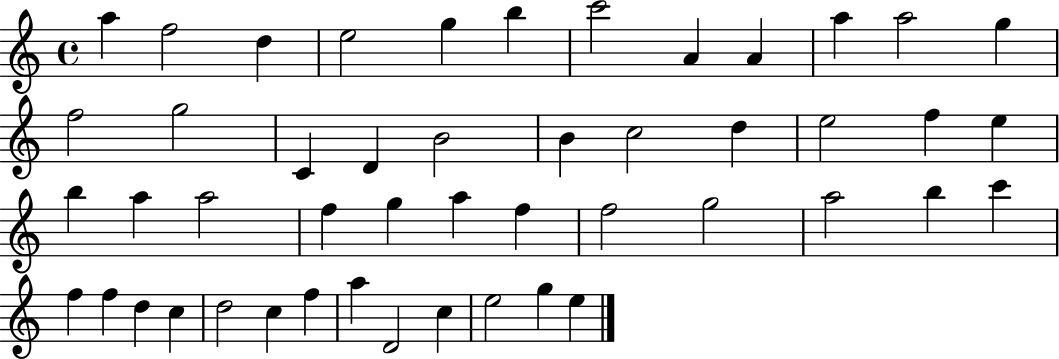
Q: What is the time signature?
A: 4/4